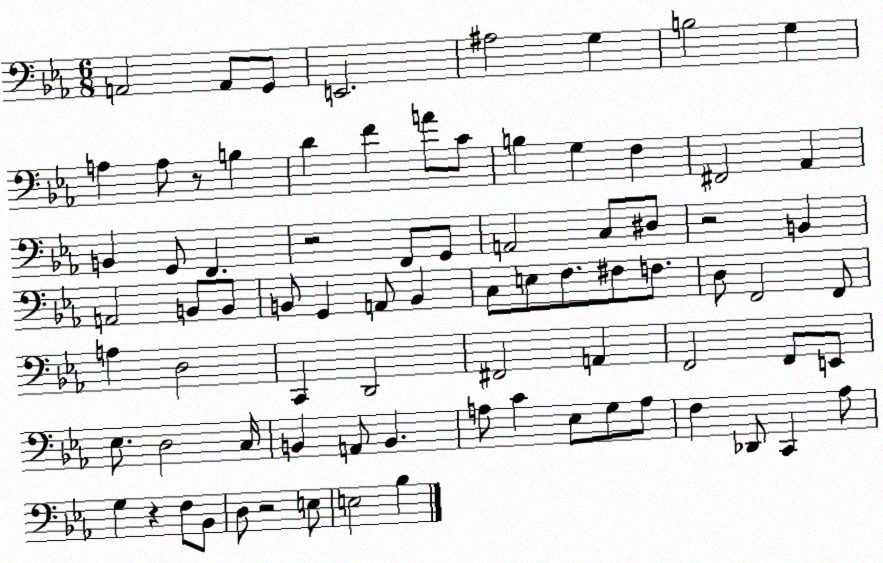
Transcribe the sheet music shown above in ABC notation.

X:1
T:
M:6/8
L:1/8
K:Eb clef=bass
=A,,4 =A,, G,, | =E,,6 | ^A,4 G,2 | =B,4 G,2 |
=A,2 =A, z =B,2 | D2 F2 =A C | =B,2 G,2 F,2 | ^F,,4 A,,2 |
=B,,2 G,, F,,3 | z4 F,, G,, | =A,,4 C, ^D, | z4 =B,,2 |
=A,,4 =B,, =B,, | =B,, G,,2 =A,, =B,,2 | C, =E, F,3/2 ^F, =F,3/2 | D, F,,4 F,, |
=A,2 D,4 | C,,2 D,,4 | ^F,,4 =A,,2 | F,,4 F,, =E,, |
E,3/2 D,4 C,/2 | =B,,2 =A,, =B,,3 | =A, C2 E, G, =A, | F,2 _D,, C,,2 A, |
G,2 z2 F, B,, | D, z4 =E, | =E,4 B,2 |]